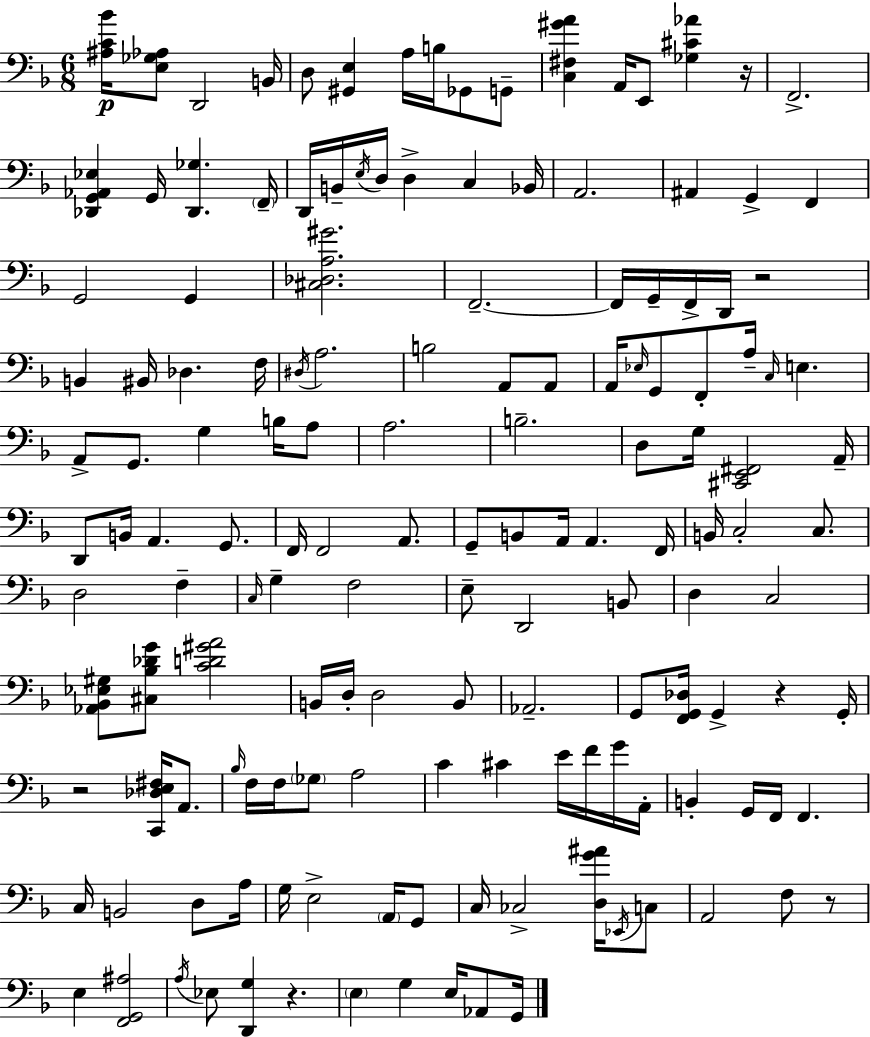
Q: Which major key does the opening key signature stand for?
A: F major